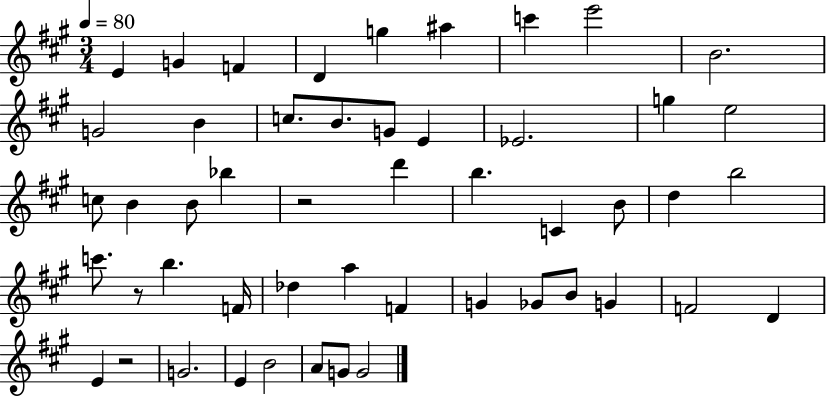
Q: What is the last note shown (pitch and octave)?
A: G4